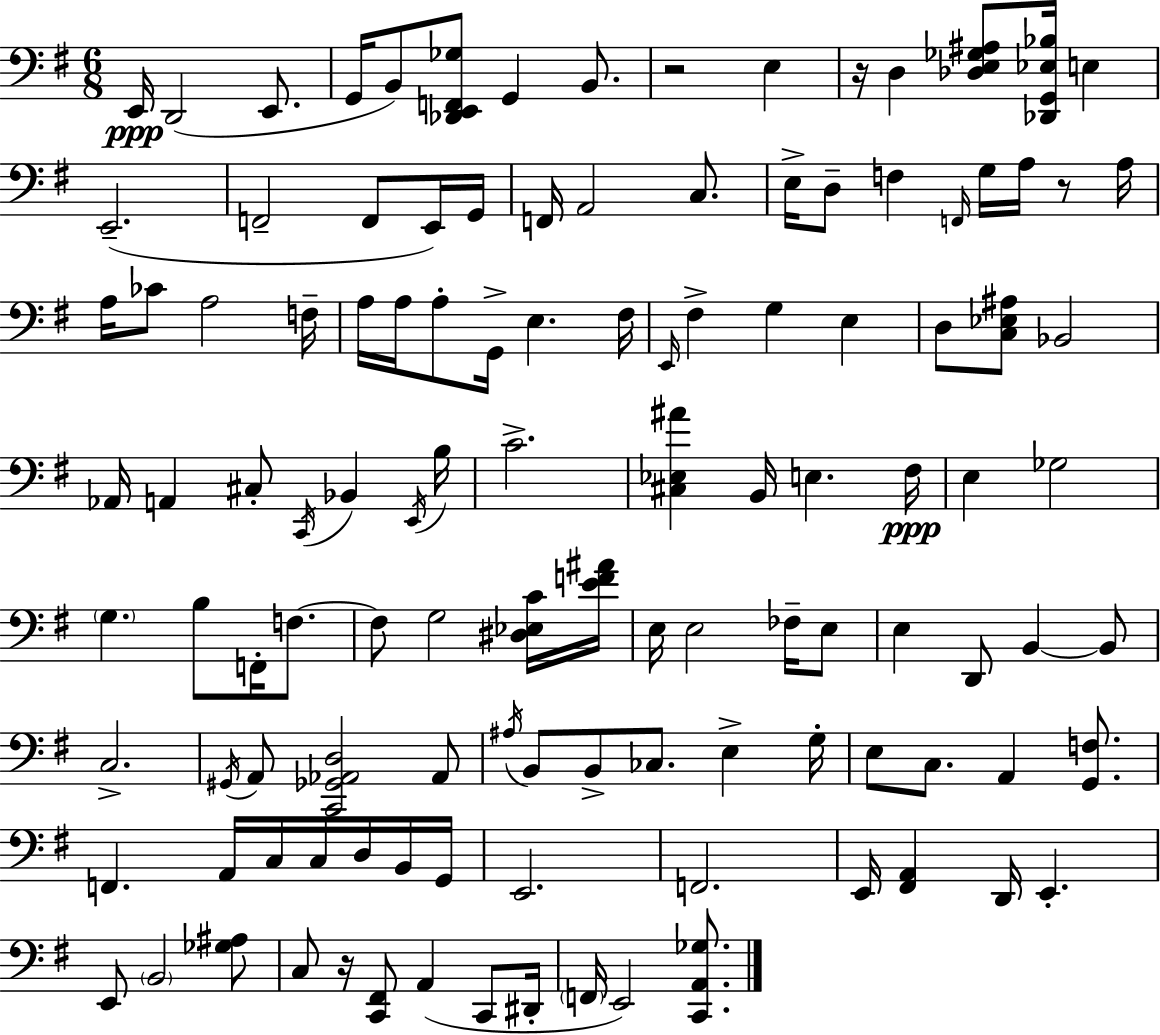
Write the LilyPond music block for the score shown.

{
  \clef bass
  \numericTimeSignature
  \time 6/8
  \key g \major
  e,16\ppp d,2( e,8. | g,16 b,8) <des, e, f, ges>8 g,4 b,8. | r2 e4 | r16 d4 <des e ges ais>8 <des, g, ees bes>16 e4 | \break e,2.--( | f,2-- f,8 e,16) g,16 | f,16 a,2 c8. | e16-> d8-- f4 \grace { f,16 } g16 a16 r8 a16 | \break a16 ces'8 a2 f16-- | a16 a16 a8-. g,16-> e4. fis16 | \grace { e,16 } fis4-> g4 e4 | d8 <c ees ais>8 bes,2 | \break aes,16 a,4 cis8-. \acciaccatura { c,16 } bes,4 \acciaccatura { e,16 } b16 | c'2.-> | <cis ees ais'>4 b,16 e4. fis16\ppp | e4 ges2 | \break \parenthesize g4. b8 f,16-. f8.~ | f8 g2 <dis ees c'>16 <e' f' ais'>16 | e16 e2 fes16-- e8 | e4 d,8 b,4~ b,8 | \break c2.-> | \acciaccatura { gis,16 } a,8 <c, ges, aes, d>2 aes,8 | \acciaccatura { ais16 } b,8 b,8-> ces8. e4-> g16-. | e8 c8. a,4 <g, f>8. | \break f,4. a,16 c16 c16 d16 b,16 g,16 | e,2. | f,2. | e,16 <fis, a,>4 d,16 e,4.-. | \break e,8 \parenthesize b,2 <ges ais>8 | c8 r16 <c, fis,>8 a,4( c,8 dis,16-. | \parenthesize f,16 e,2) <c, a, ges>8. | \bar "|."
}